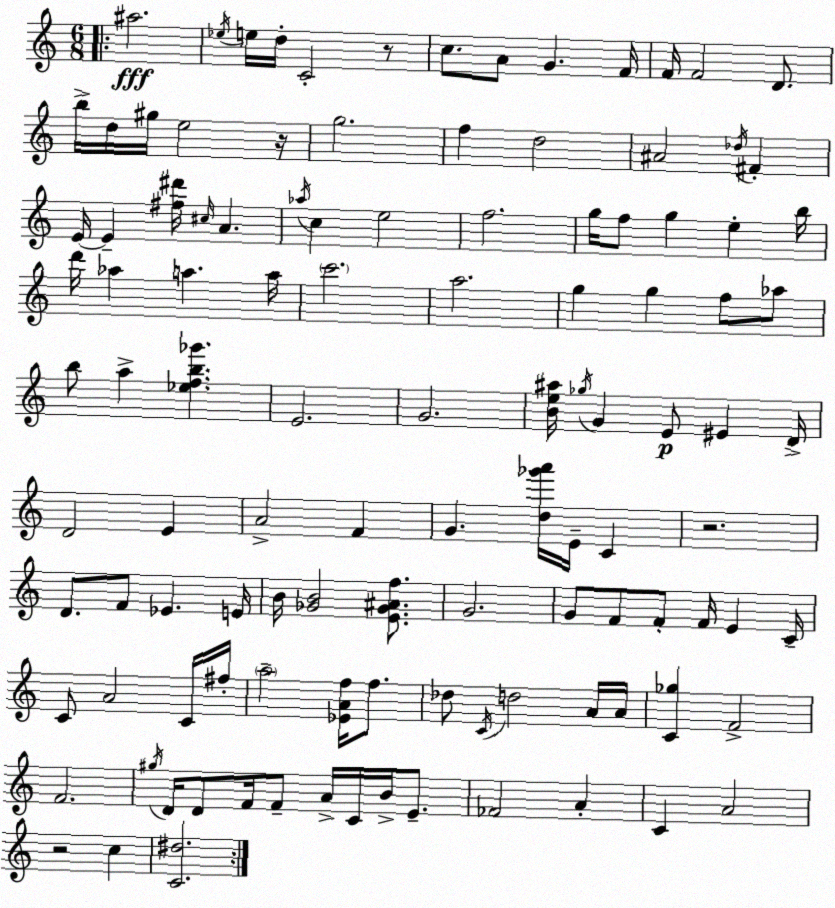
X:1
T:
M:6/8
L:1/8
K:C
|: !fff!^a6 | {/_e/2} =e/2 .d/2 .C4 z | c3/2 A G3 F/2 | F/2 F4 D3/2 |
!accent!b/2 d/2 ^g/2 e4 z/2 | g6 | f2 d4 | ^A4 {/_d/2} .^F2 |
E/2- !tenuto!E2 [^f^d']/2 {^c/2} A3 | {/_a/2} c2 e4 | f6 | g/2 f g2 .e2 b/2 |
d'/2 _a2 =a3 =a/2 | c'6 | a6 | g2 g2 f _a |
b !accent!a2 [_efb_g']3 | E6 | G6 | [Be^a]/2 {/_g/2} =G2 !p!E ^E2 !accent!D/2 |
D4 E2 | !accent!A4 F2 | G3 [d_g'a']/2 !tenuto!E/2 C2 | z6 |
D3/2 F _E3 =E/2 | B/2 [_GB]4 [E_G^Af]3/2 | G6 | G F .F F/2 E2 !tenuto!C/2 |
C A4 C/2 .^f/2 | !tenuto!a4 [_EAf]/2 f3/2 | _d {/C/2} =d4 A/2 A/2 | [C_g]2 !accent!F4 |
F6 | {/^g/2} D/2 D F/2 !tenuto!F !accent!A/2 C/2 !accent!B/2 !tenuto!E3/2 | _F4 .A2 | C2 A4 |
z4 c2 | [C^d]6 :|